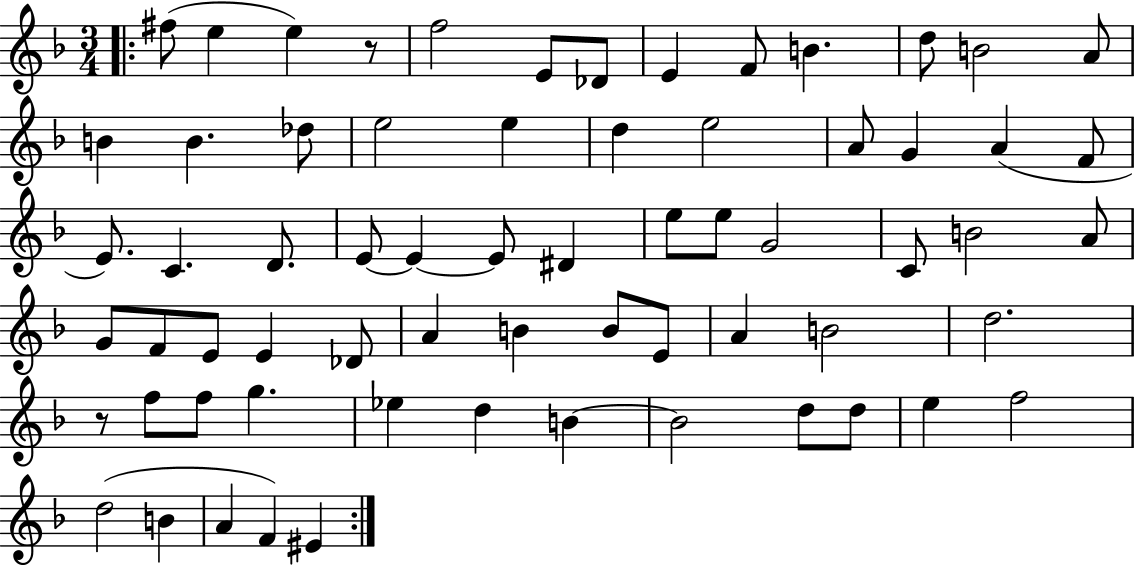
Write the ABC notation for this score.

X:1
T:
M:3/4
L:1/8
K:F
|: (^f e2 e2) z | f4 E _D | E2 F =B3 | d =B4 A |
=B2 =B3 _d | e4 e2 | d2 e4 | A G2 (A2 F |
E3/2) C3 D3/2 | E- E2- E ^D2 | e e G4 | C =B4 A |
G F E E2 _D | A2 =B2 =B E | A2 =B4 | d6 |
z f f g3 | _e2 d2 =B2- | =B4 d d | e2 f4 |
(d4 =B2 | A2 F2) ^E2 :|